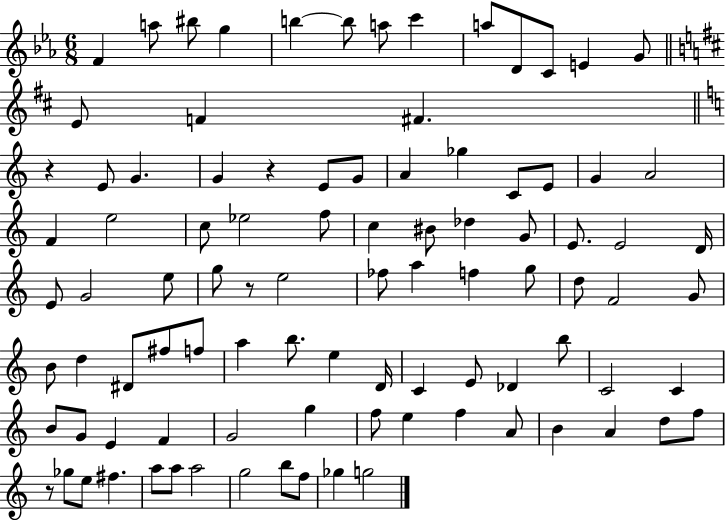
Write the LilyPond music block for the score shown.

{
  \clef treble
  \numericTimeSignature
  \time 6/8
  \key ees \major
  f'4 a''8 bis''8 g''4 | b''4~ b''8 a''8 c'''4 | a''8 d'8 c'8 e'4 g'8 | \bar "||" \break \key d \major e'8 f'4 fis'4. | \bar "||" \break \key a \minor r4 e'8 g'4. | g'4 r4 e'8 g'8 | a'4 ges''4 c'8 e'8 | g'4 a'2 | \break f'4 e''2 | c''8 ees''2 f''8 | c''4 bis'8 des''4 g'8 | e'8. e'2 d'16 | \break e'8 g'2 e''8 | g''8 r8 e''2 | fes''8 a''4 f''4 g''8 | d''8 f'2 g'8 | \break b'8 d''4 dis'8 fis''8 f''8 | a''4 b''8. e''4 d'16 | c'4 e'8 des'4 b''8 | c'2 c'4 | \break b'8 g'8 e'4 f'4 | g'2 g''4 | f''8 e''4 f''4 a'8 | b'4 a'4 d''8 f''8 | \break r8 ges''8 e''8 fis''4. | a''8 a''8 a''2 | g''2 b''8 f''8 | ges''4 g''2 | \break \bar "|."
}